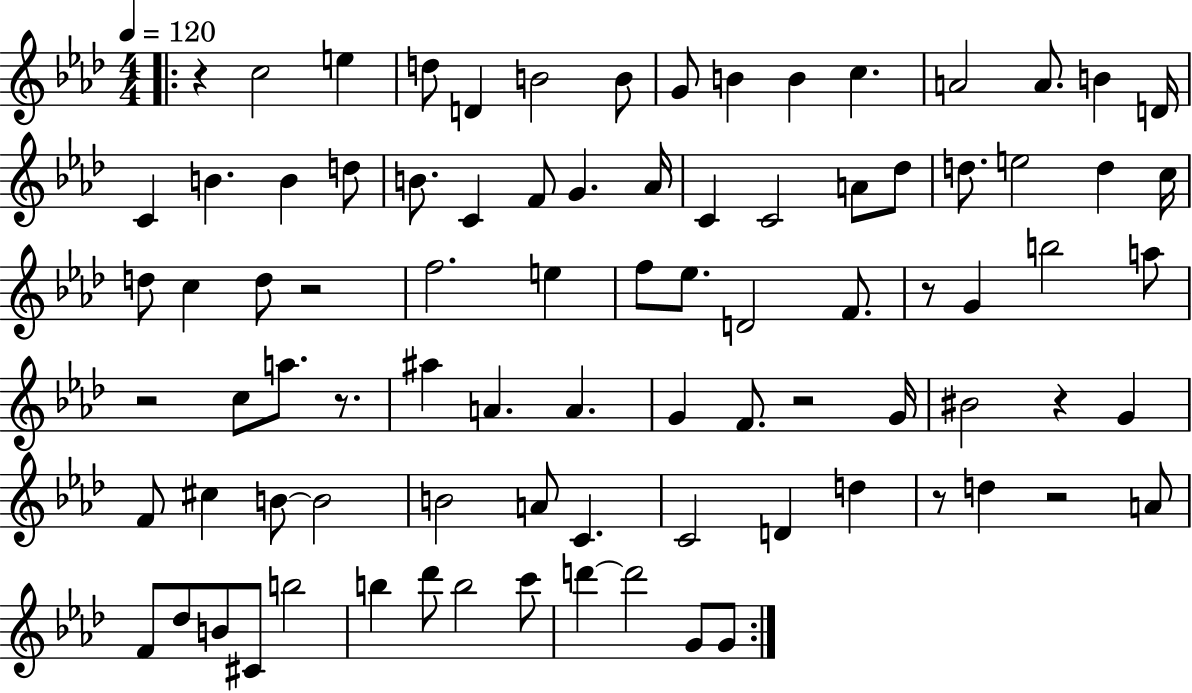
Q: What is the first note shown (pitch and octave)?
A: C5